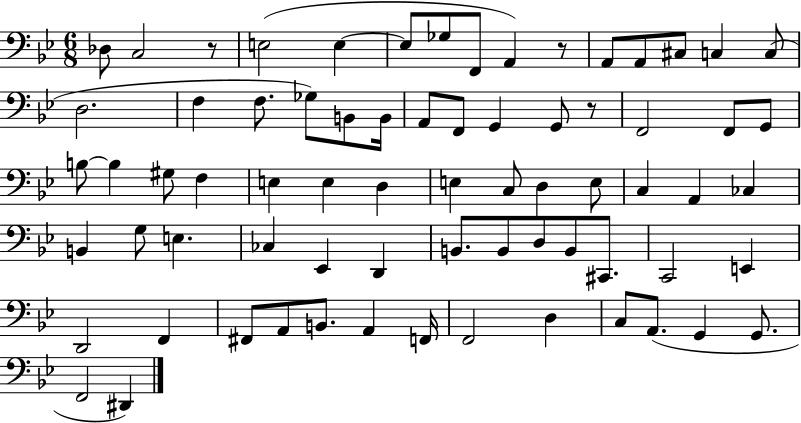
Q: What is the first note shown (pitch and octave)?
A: Db3